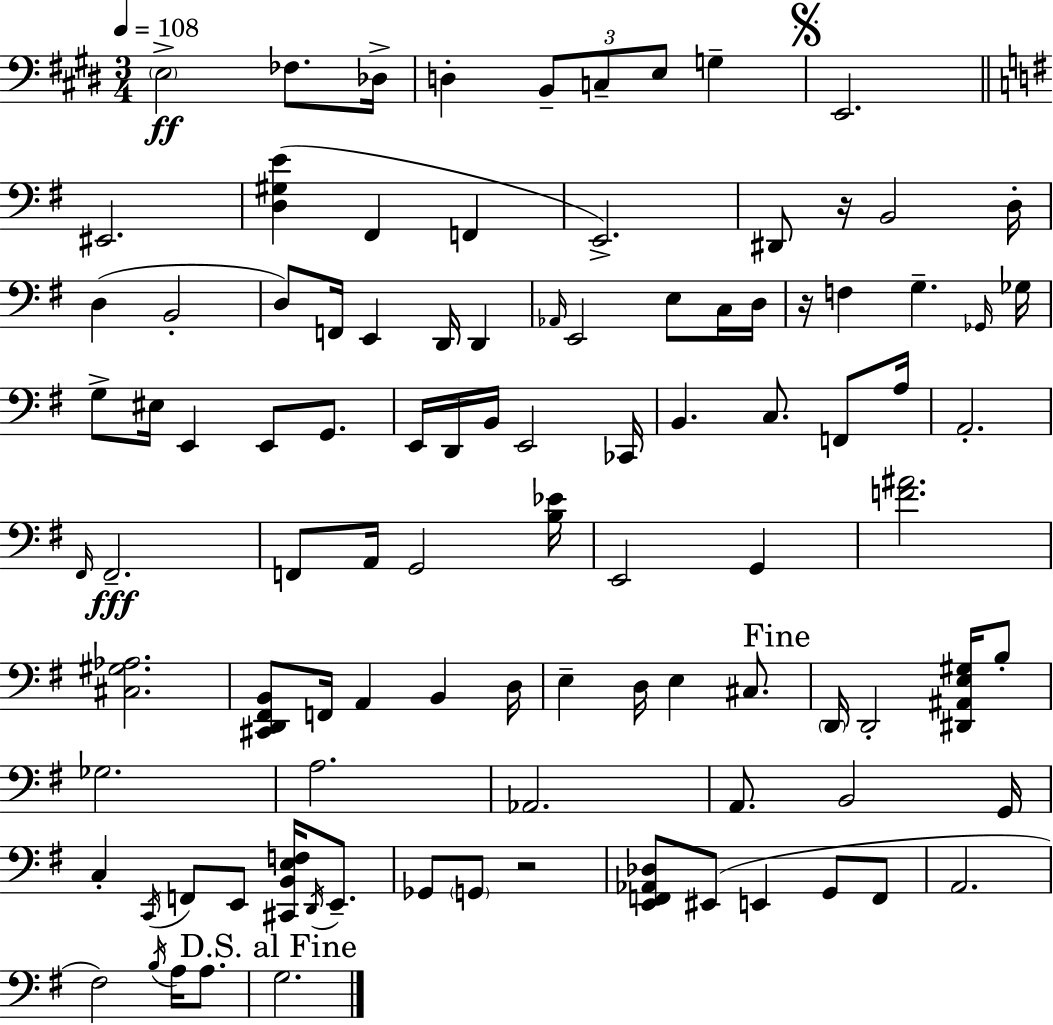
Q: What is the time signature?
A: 3/4